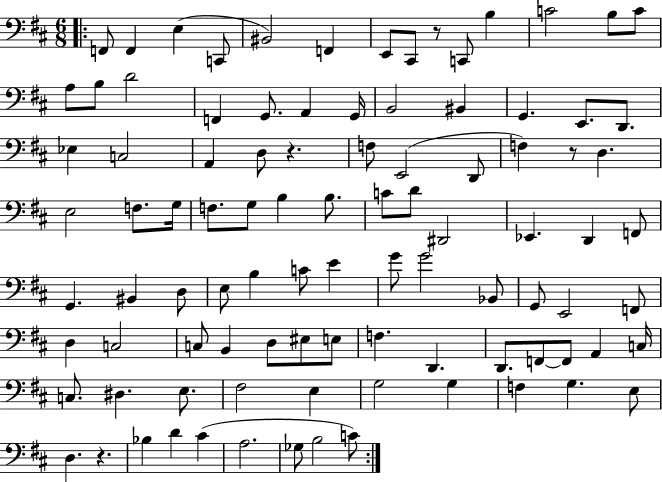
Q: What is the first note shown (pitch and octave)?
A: F2